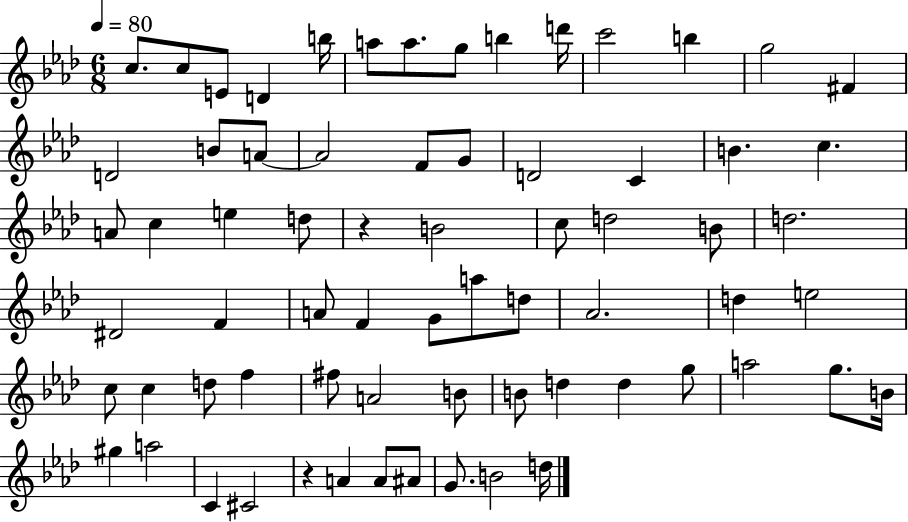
C5/e. C5/e E4/e D4/q B5/s A5/e A5/e. G5/e B5/q D6/s C6/h B5/q G5/h F#4/q D4/h B4/e A4/e A4/h F4/e G4/e D4/h C4/q B4/q. C5/q. A4/e C5/q E5/q D5/e R/q B4/h C5/e D5/h B4/e D5/h. D#4/h F4/q A4/e F4/q G4/e A5/e D5/e Ab4/h. D5/q E5/h C5/e C5/q D5/e F5/q F#5/e A4/h B4/e B4/e D5/q D5/q G5/e A5/h G5/e. B4/s G#5/q A5/h C4/q C#4/h R/q A4/q A4/e A#4/e G4/e. B4/h D5/s